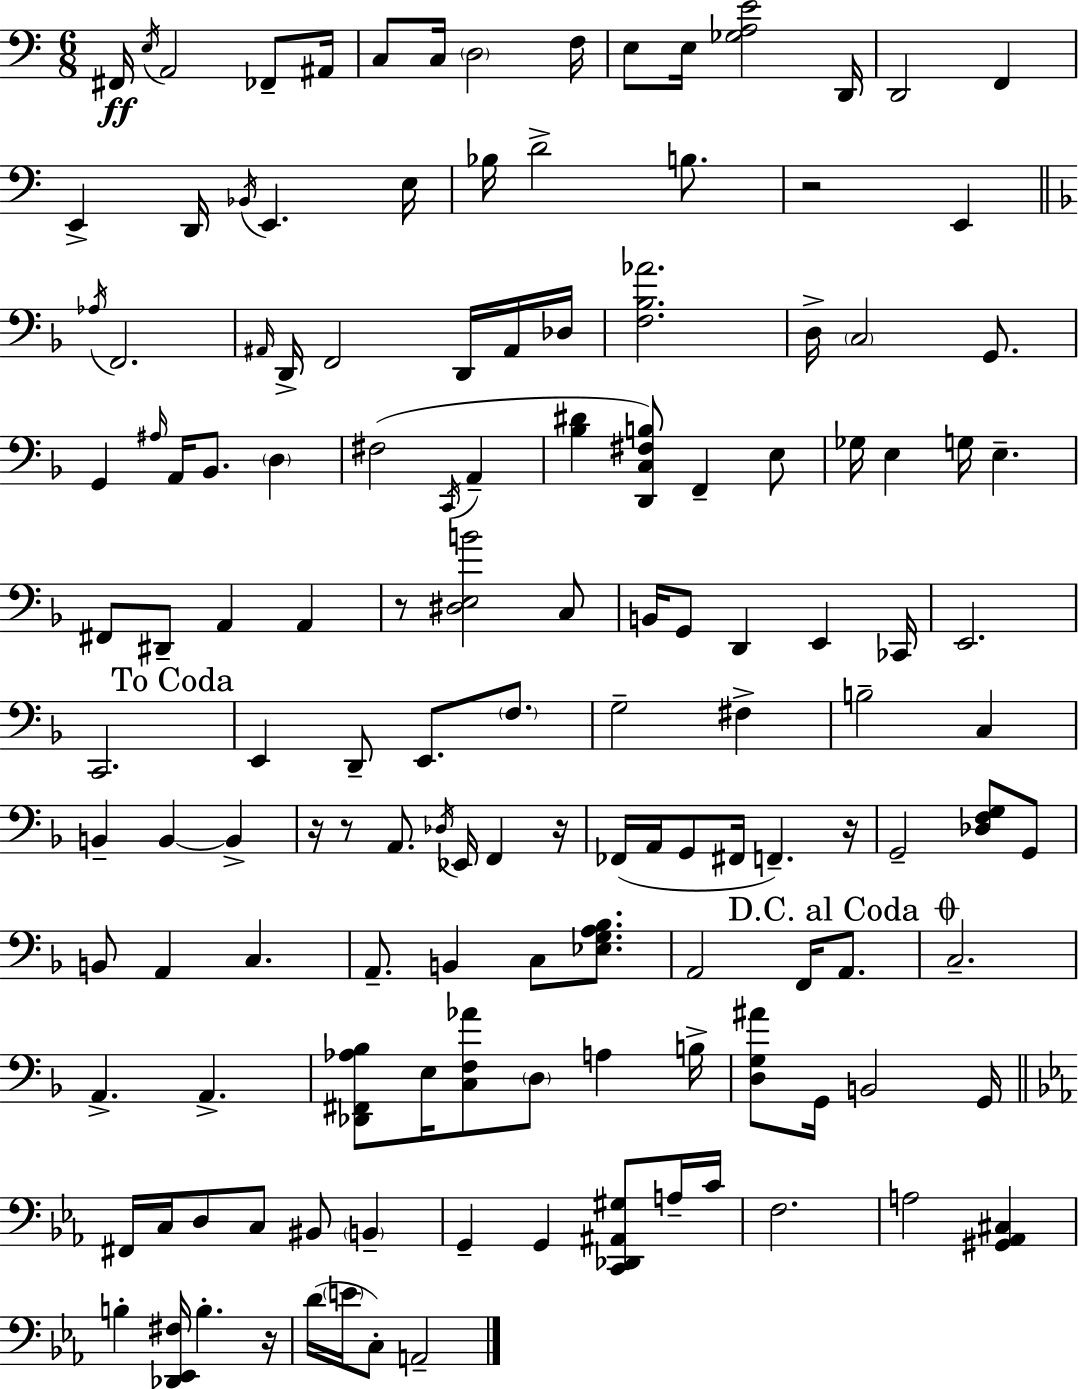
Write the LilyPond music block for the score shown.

{
  \clef bass
  \numericTimeSignature
  \time 6/8
  \key a \minor
  fis,16\ff \acciaccatura { e16 } a,2 fes,8-- ais,16 | c8 c16 \parenthesize d2 f16 | e8 e16 <ges a e'>2 d,16 | d,2 f,4 | \break e,4-> d,16 \acciaccatura { bes,16 } e,4. e16 | bes16 d'2-> b8. | r2 e,4 | \bar "||" \break \key f \major \acciaccatura { aes16 } f,2. | \grace { ais,16 } d,16-> f,2 d,16 ais,16 des16 | <f bes aes'>2. | d16-> \parenthesize c2 g,8. | \break g,4 \grace { ais16 } a,16 bes,8. \parenthesize d4 | fis2( \acciaccatura { c,16 } a,4-- | <bes dis'>4 <d, c fis b>8) f,4-- e8 | ges16 e4 g16 e4.-- | \break fis,8 dis,8-- a,4 a,4 | r8 <dis e b'>2 c8 | b,16 g,8 d,4 e,4 ces,16 | e,2. | \break c,2. | \once \override Score.RehearsalMark.break-visibility = #begin-of-line-invisible \once \override Score.RehearsalMark.self-alignment-X = #RIGHT \mark "To Coda" e,4 d,8-- e,8. \parenthesize f8. | g2-- fis4-> | b2-- c4 | \break b,4-- b,4~ b,4-> | r16 r8 a,8. \acciaccatura { des16 } ees,16 f,4 r16 | fes,16( a,16 g,8 fis,16 f,4.--) r16 | g,2-- <des f g>8 g,8 | \break b,8 a,4 c4. | a,8.-- b,4 c8 <ees g a bes>8. | a,2 f,16 a,8. | \once \override Score.RehearsalMark.break-visibility = #begin-of-line-invisible \once \override Score.RehearsalMark.self-alignment-X = #RIGHT \mark "D.C. al Coda" <>^\markup { \musicglyph "scripts.coda" } c2.-- | \break a,4.-> a,4.-> | <des, fis, aes bes>8 e16 <c f aes'>8 \parenthesize d8 a4 b16-> | <d g ais'>8 g,16 b,2 g,16 | \bar "||" \break \key ees \major fis,16 c16 d8 c8 bis,8 \parenthesize b,4-- | g,4-- g,4 <c, des, ais, gis>8 a16-- c'16 | f2. | a2 <gis, aes, cis>4 | \break b4-. <des, ees, fis>16 b4.-. r16 | d'16( \parenthesize e'16 c8-.) a,2-- | \bar "|."
}